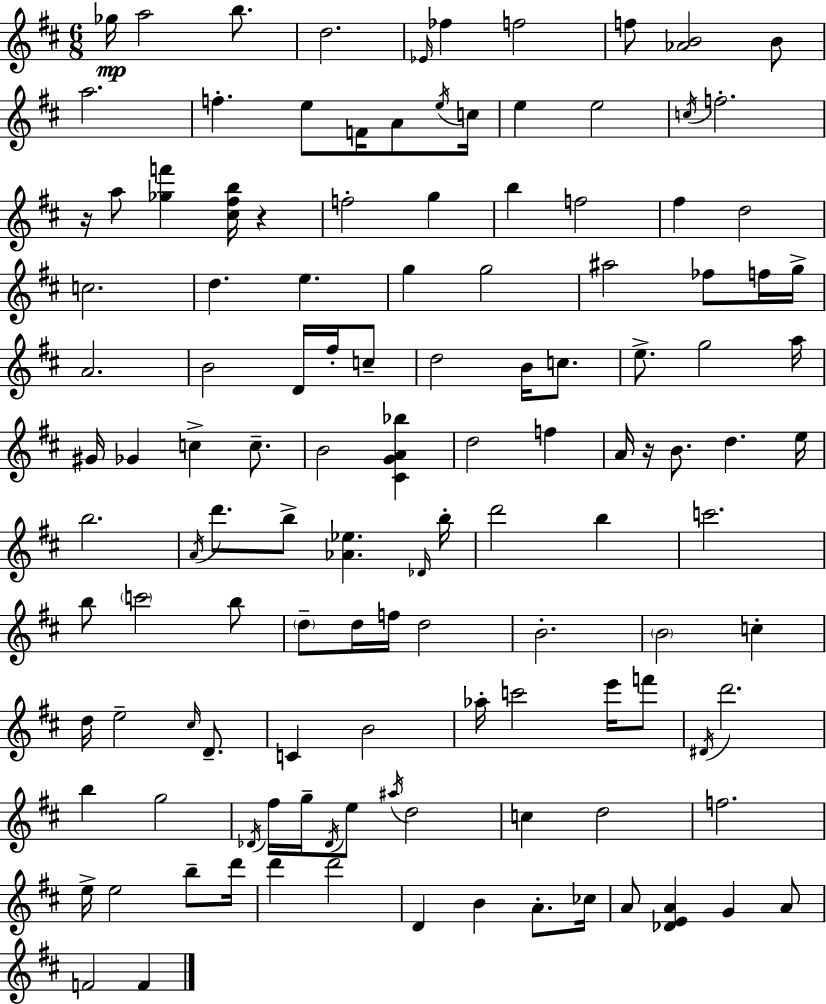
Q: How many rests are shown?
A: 3